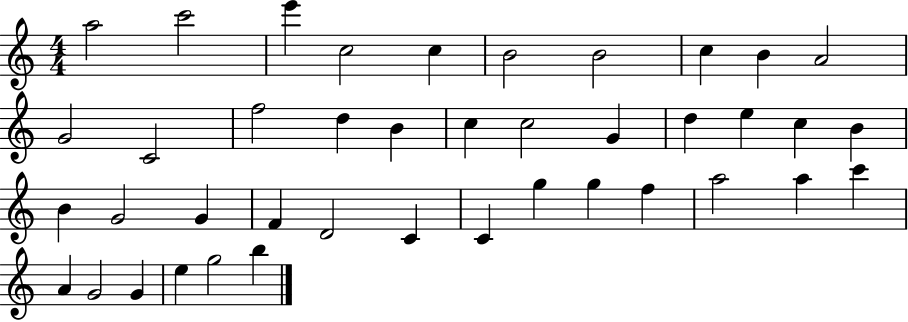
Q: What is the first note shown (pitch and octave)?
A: A5